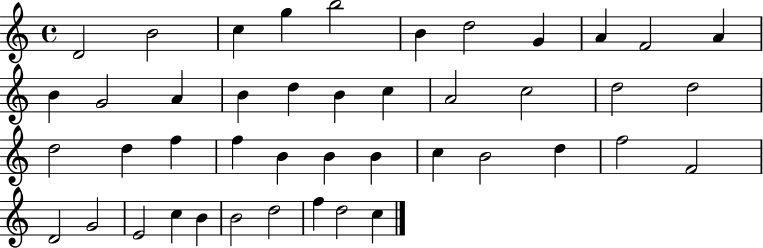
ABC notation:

X:1
T:
M:C
L:1/8
K:C
D4 B4 | c2 g2 b4 | B2 d4 G2 | A2 F4 A2 |
B2 G4 A2 | B2 d2 B2 c2 | A4 c4 | d4 d4 |
d4 d2 f2 | f2 B2 B2 B2 | c2 B4 d2 | f4 F4 |
D4 G4 | E4 c2 B2 | B4 d4 | f2 d4 c2 |]